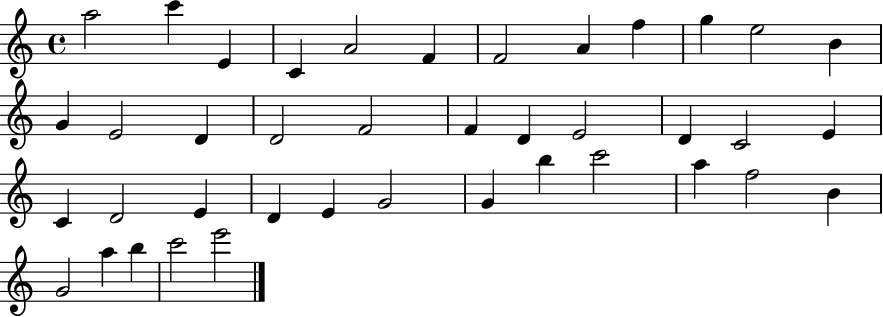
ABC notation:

X:1
T:
M:C
L:1/8
K:C
a4 c'2 E2 | C2 A4 F2 | F4 A2 f2 | g2 e4 B2 |
G2 E4 D2 | D4 F4 | F2 D2 E4 | D2 C4 E2 |
C2 D4 E2 | D2 E2 G4 | G2 b2 c'4 | a2 f4 B2 |
G4 a2 b2 | c'4 e'4 |]